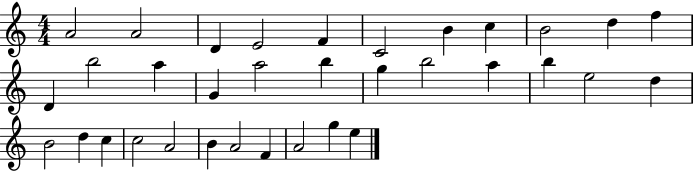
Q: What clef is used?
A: treble